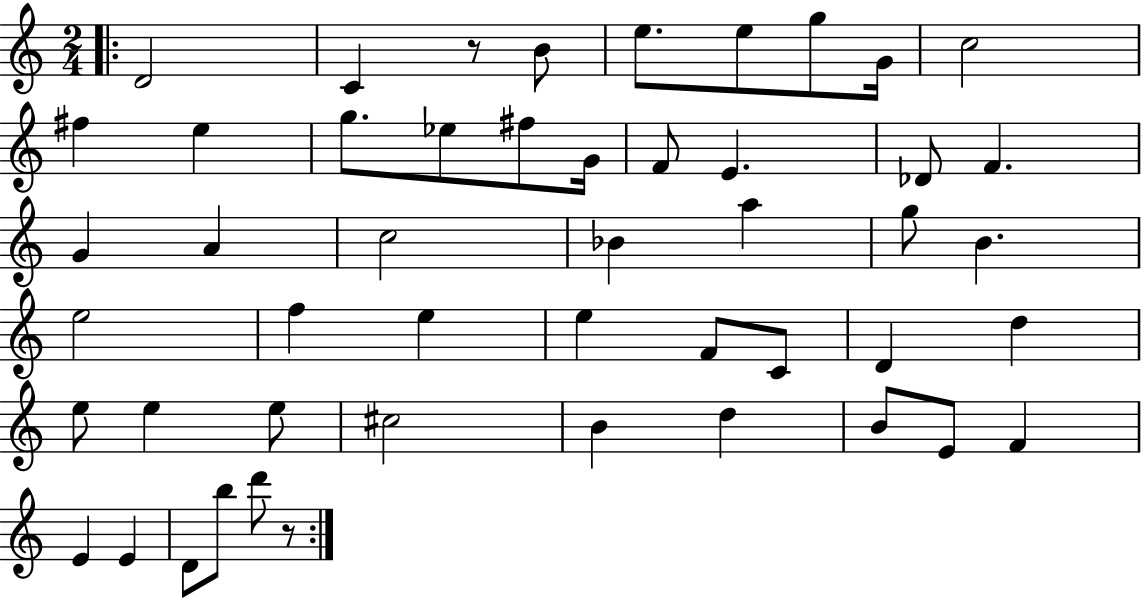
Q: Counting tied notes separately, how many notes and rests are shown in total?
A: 49